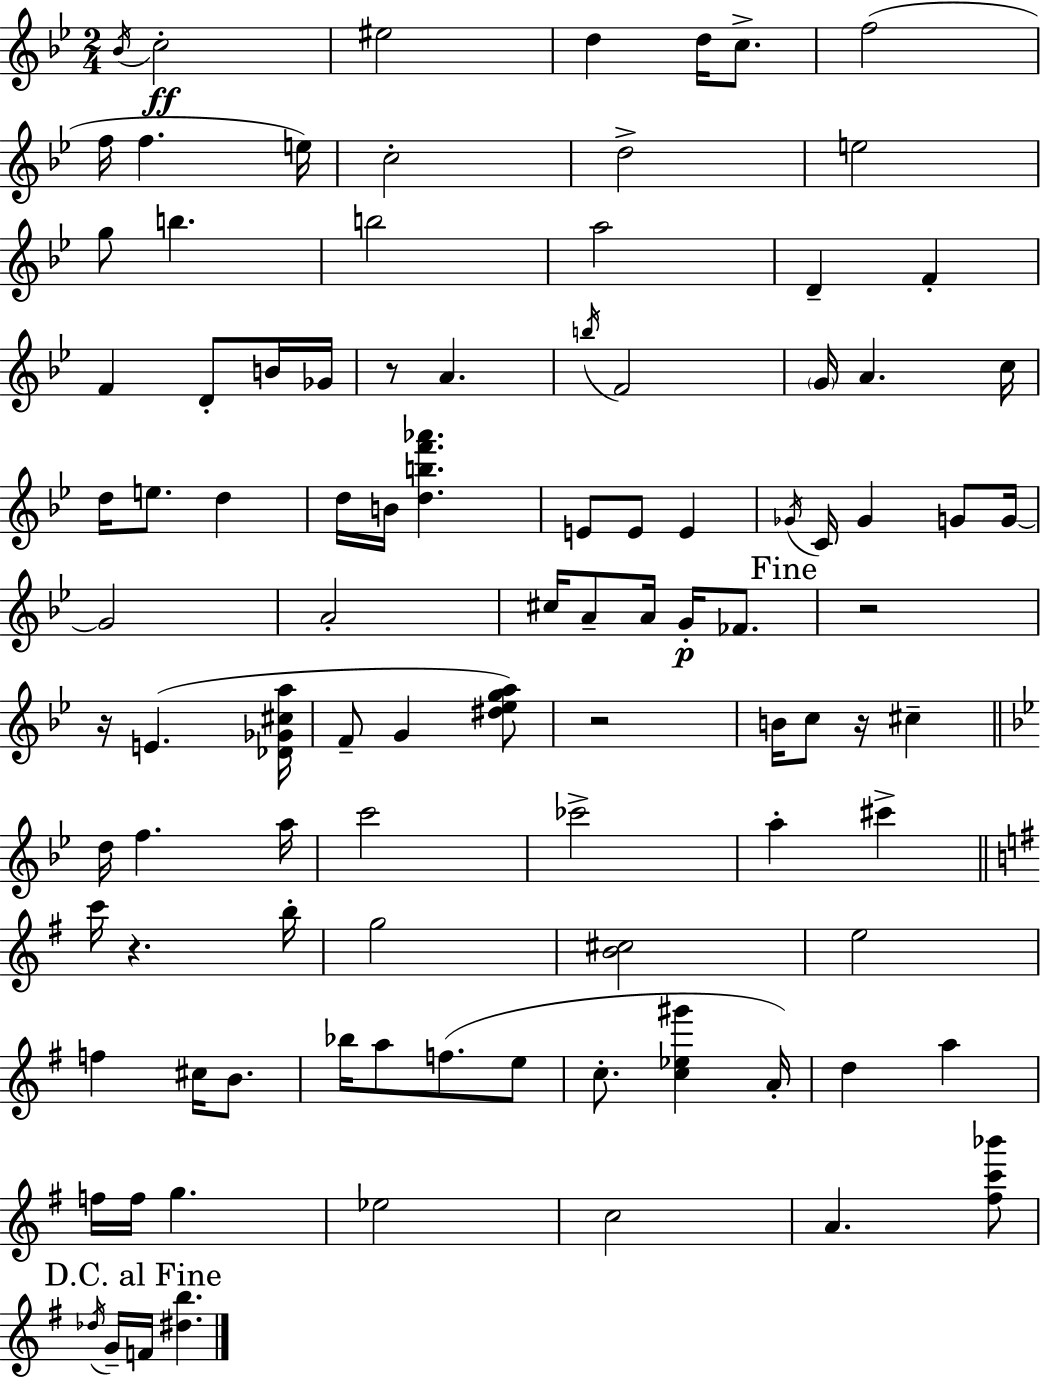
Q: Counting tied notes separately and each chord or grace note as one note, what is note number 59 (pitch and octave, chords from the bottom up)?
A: D5